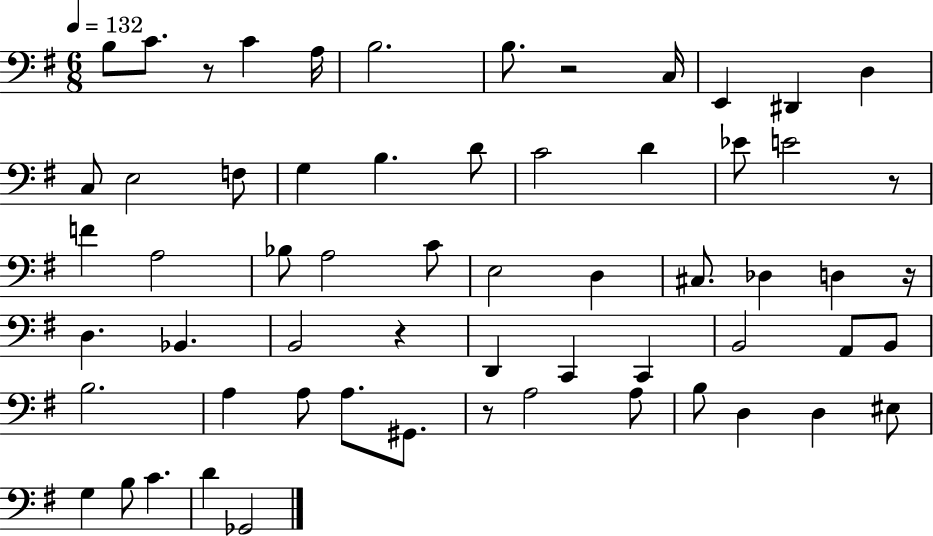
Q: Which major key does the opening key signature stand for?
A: G major